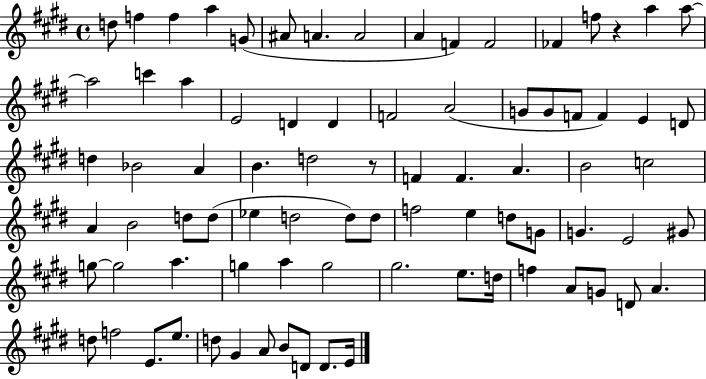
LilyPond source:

{
  \clef treble
  \time 4/4
  \defaultTimeSignature
  \key e \major
  d''8 f''4 f''4 a''4 g'8( | ais'8 a'4. a'2 | a'4 f'4) f'2 | fes'4 f''8 r4 a''4 a''8~ | \break a''2 c'''4 a''4 | e'2 d'4 d'4 | f'2 a'2( | g'8 g'8 f'8 f'4) e'4 d'8 | \break d''4 bes'2 a'4 | b'4. d''2 r8 | f'4 f'4. a'4. | b'2 c''2 | \break a'4 b'2 d''8 d''8( | ees''4 d''2 d''8) d''8 | f''2 e''4 d''8 g'8 | g'4. e'2 gis'8 | \break g''8~ g''2 a''4. | g''4 a''4 g''2 | gis''2. e''8. d''16 | f''4 a'8 g'8 d'8 a'4. | \break d''8 f''2 e'8. e''8. | d''8 gis'4 a'8 b'8 d'8 d'8. e'16 | \bar "|."
}